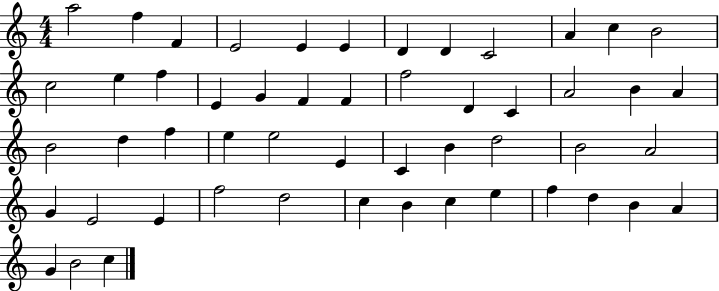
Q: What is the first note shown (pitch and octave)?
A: A5